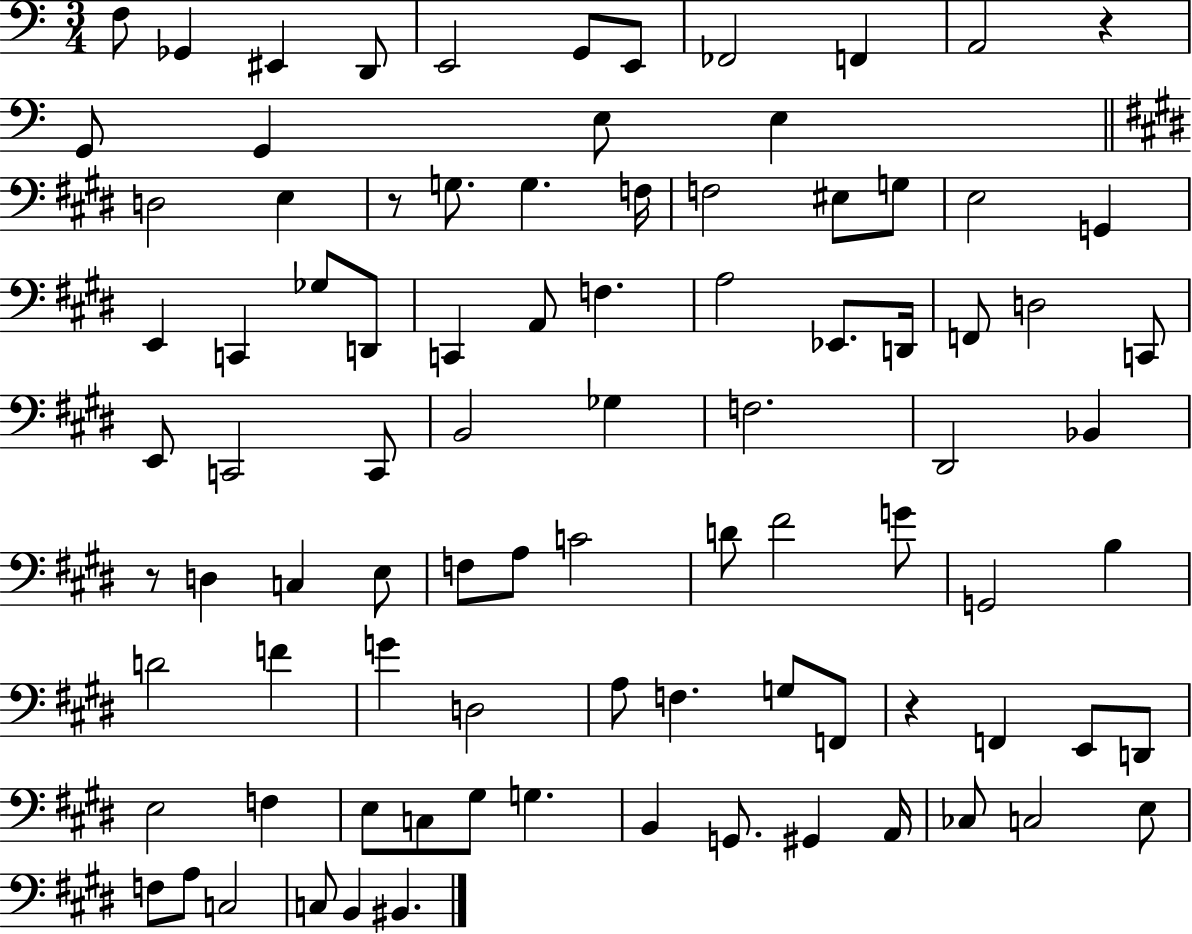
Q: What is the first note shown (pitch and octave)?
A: F3